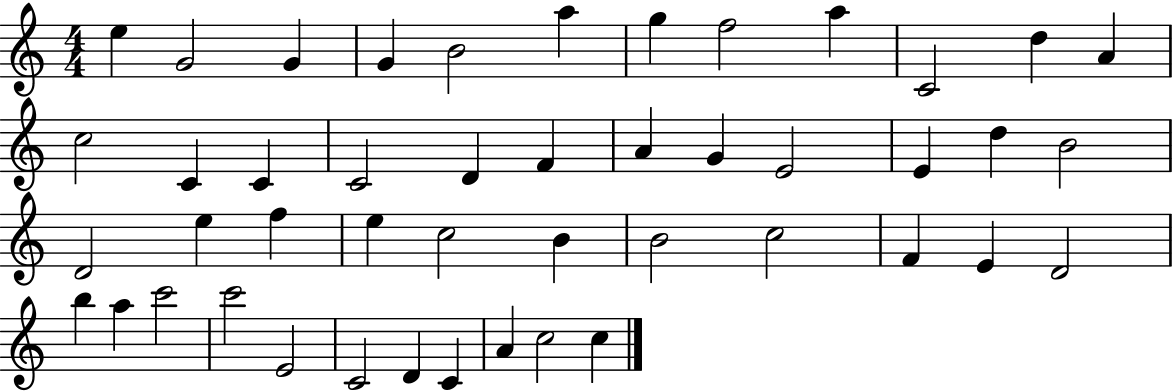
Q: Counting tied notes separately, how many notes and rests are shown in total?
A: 46